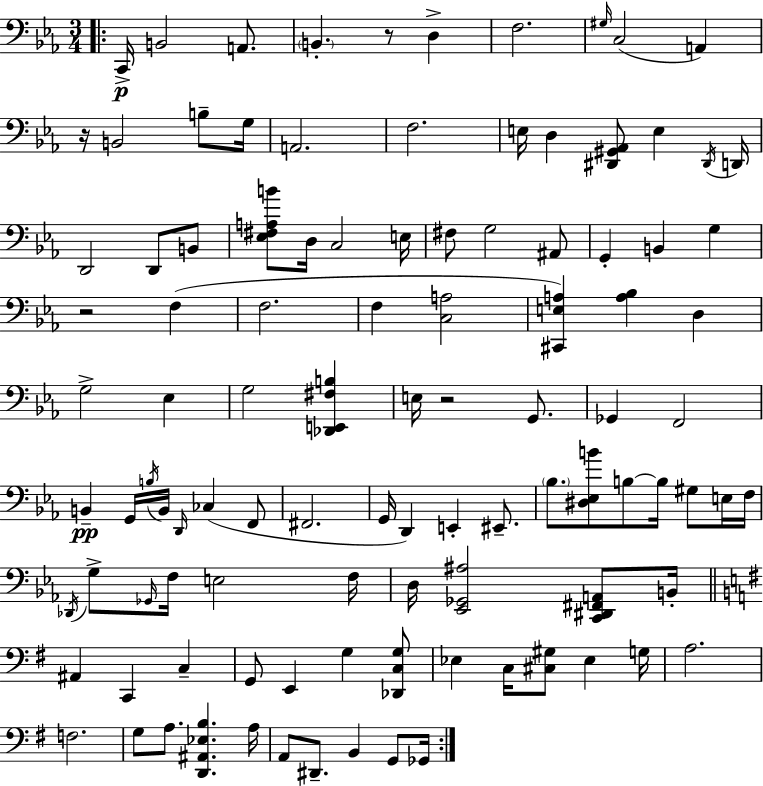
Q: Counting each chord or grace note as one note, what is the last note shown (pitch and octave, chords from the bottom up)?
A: Gb2